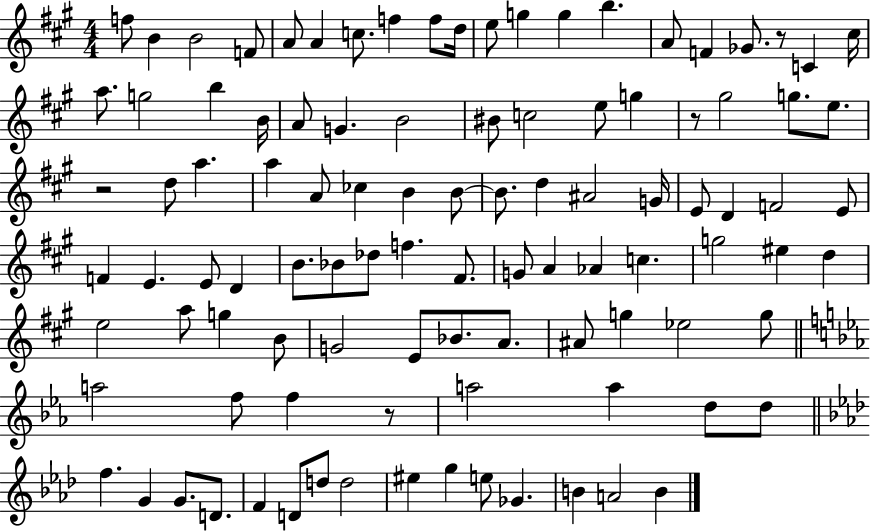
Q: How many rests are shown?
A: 4